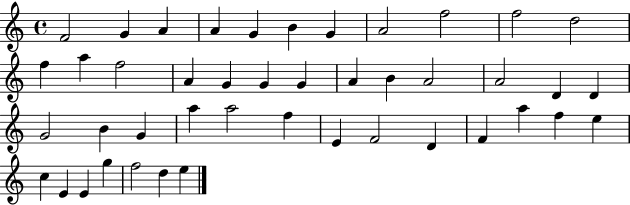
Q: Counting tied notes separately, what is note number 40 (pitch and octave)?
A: E4